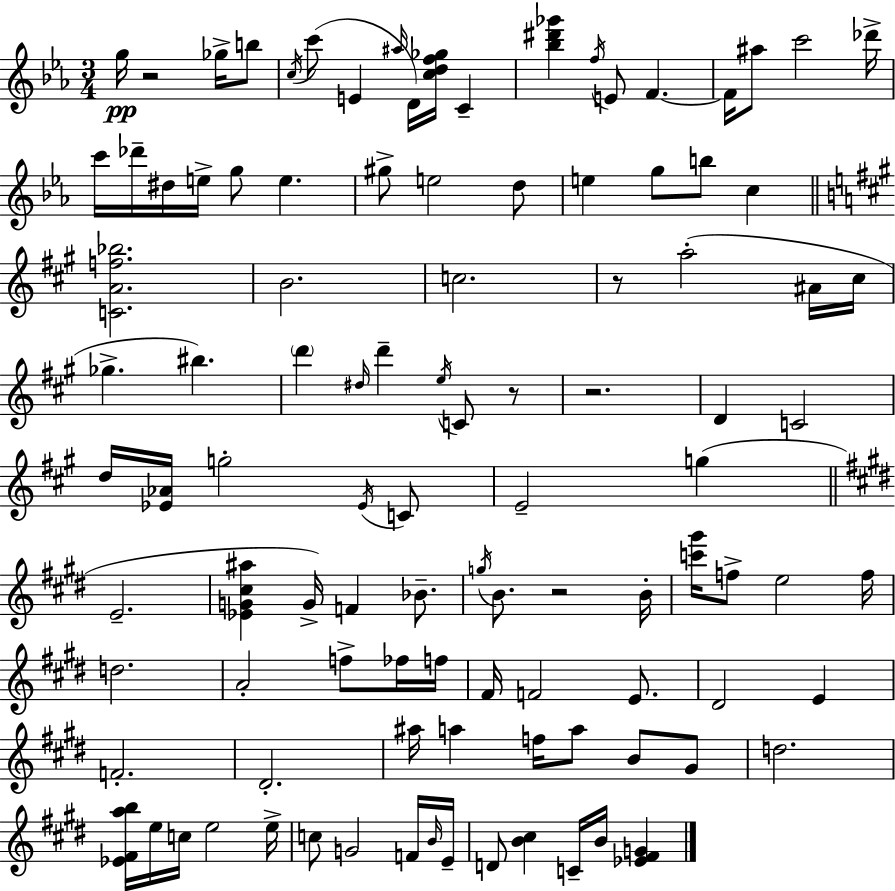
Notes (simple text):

G5/s R/h Gb5/s B5/e {C5/s} C6/e E4/q {A#5/s} D4/s [C5,D5,F5,Gb5]/s C4/q [Bb5,D#6,Gb6]/q {F5/s} E4/e F4/q. F4/s A#5/e C6/h Db6/s C6/s Db6/s D#5/s E5/s G5/e E5/q. G#5/e E5/h D5/e E5/q G5/e B5/e C5/q [C4,A4,F5,Bb5]/h. B4/h. C5/h. R/e A5/h A#4/s C#5/s Gb5/q. B#5/q. D6/q {D#5/s} D6/q {E5/s} C4/e R/e R/h. D4/q C4/h D5/s [Eb4,Ab4]/s G5/h {Eb4/s} C4/e E4/h G5/q E4/h. [Eb4,G4,C#5,A#5]/q G4/s F4/q Bb4/e. {G5/s} B4/e. R/h B4/s [C6,G#6]/s F5/e E5/h F5/s D5/h. A4/h F5/e Fb5/s F5/s F#4/s F4/h E4/e. D#4/h E4/q F4/h. D#4/h. A#5/s A5/q F5/s A5/e B4/e G#4/e D5/h. [Eb4,F#4,A5,B5]/s E5/s C5/s E5/h E5/s C5/e G4/h F4/s {B4/s} E4/s D4/e [B4,C#5]/q C4/s B4/s [Eb4,F#4,G4]/q